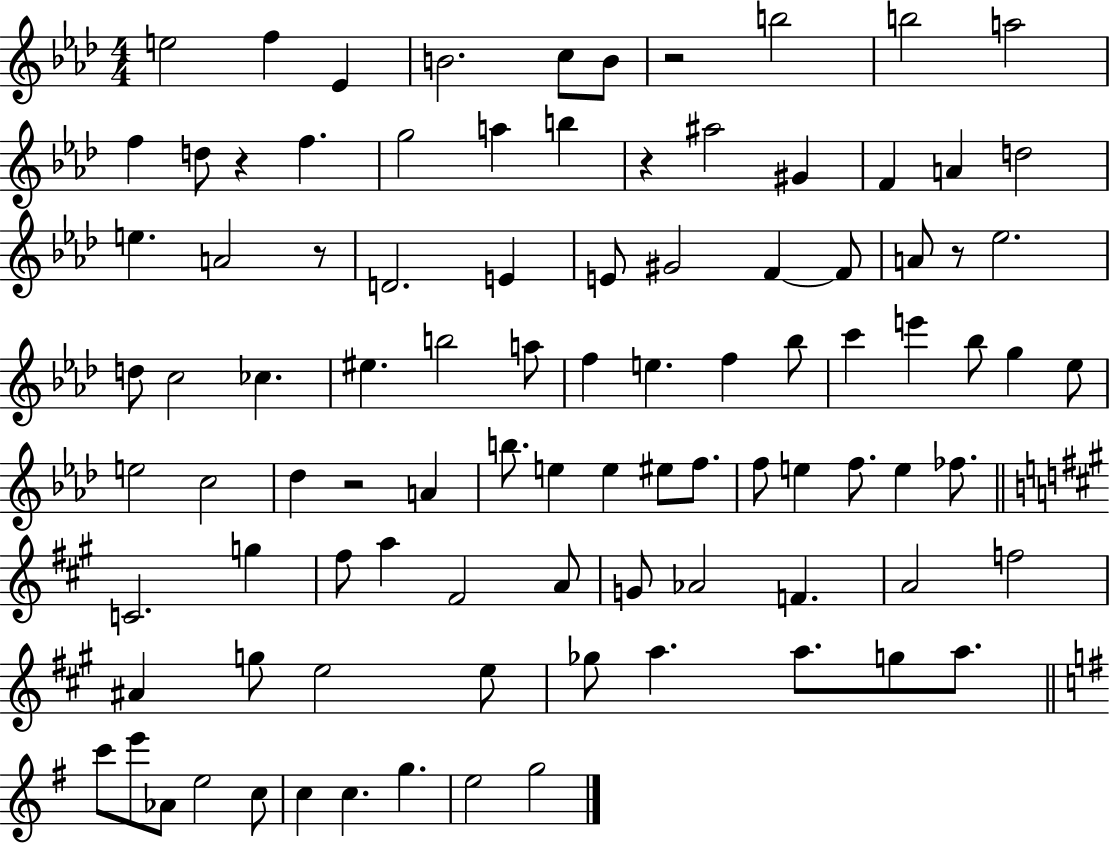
E5/h F5/q Eb4/q B4/h. C5/e B4/e R/h B5/h B5/h A5/h F5/q D5/e R/q F5/q. G5/h A5/q B5/q R/q A#5/h G#4/q F4/q A4/q D5/h E5/q. A4/h R/e D4/h. E4/q E4/e G#4/h F4/q F4/e A4/e R/e Eb5/h. D5/e C5/h Cb5/q. E#5/q. B5/h A5/e F5/q E5/q. F5/q Bb5/e C6/q E6/q Bb5/e G5/q Eb5/e E5/h C5/h Db5/q R/h A4/q B5/e. E5/q E5/q E#5/e F5/e. F5/e E5/q F5/e. E5/q Fb5/e. C4/h. G5/q F#5/e A5/q F#4/h A4/e G4/e Ab4/h F4/q. A4/h F5/h A#4/q G5/e E5/h E5/e Gb5/e A5/q. A5/e. G5/e A5/e. C6/e E6/e Ab4/e E5/h C5/e C5/q C5/q. G5/q. E5/h G5/h